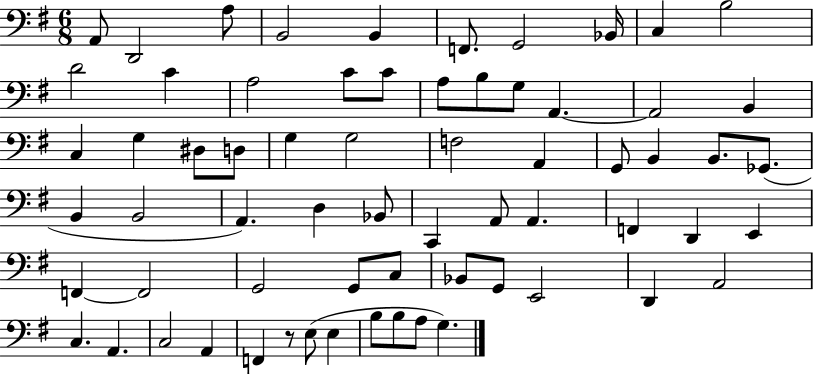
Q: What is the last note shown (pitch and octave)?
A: G3